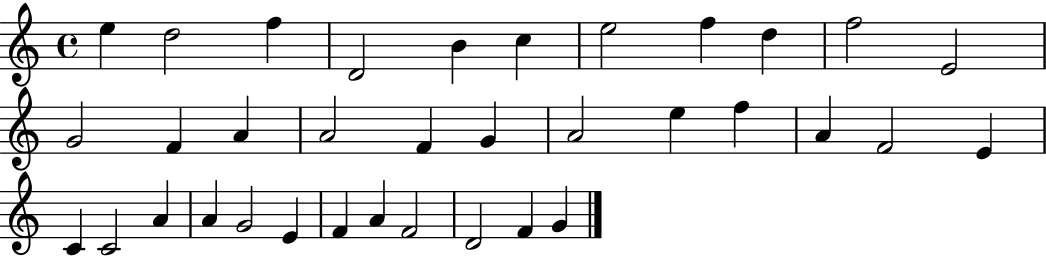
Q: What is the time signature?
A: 4/4